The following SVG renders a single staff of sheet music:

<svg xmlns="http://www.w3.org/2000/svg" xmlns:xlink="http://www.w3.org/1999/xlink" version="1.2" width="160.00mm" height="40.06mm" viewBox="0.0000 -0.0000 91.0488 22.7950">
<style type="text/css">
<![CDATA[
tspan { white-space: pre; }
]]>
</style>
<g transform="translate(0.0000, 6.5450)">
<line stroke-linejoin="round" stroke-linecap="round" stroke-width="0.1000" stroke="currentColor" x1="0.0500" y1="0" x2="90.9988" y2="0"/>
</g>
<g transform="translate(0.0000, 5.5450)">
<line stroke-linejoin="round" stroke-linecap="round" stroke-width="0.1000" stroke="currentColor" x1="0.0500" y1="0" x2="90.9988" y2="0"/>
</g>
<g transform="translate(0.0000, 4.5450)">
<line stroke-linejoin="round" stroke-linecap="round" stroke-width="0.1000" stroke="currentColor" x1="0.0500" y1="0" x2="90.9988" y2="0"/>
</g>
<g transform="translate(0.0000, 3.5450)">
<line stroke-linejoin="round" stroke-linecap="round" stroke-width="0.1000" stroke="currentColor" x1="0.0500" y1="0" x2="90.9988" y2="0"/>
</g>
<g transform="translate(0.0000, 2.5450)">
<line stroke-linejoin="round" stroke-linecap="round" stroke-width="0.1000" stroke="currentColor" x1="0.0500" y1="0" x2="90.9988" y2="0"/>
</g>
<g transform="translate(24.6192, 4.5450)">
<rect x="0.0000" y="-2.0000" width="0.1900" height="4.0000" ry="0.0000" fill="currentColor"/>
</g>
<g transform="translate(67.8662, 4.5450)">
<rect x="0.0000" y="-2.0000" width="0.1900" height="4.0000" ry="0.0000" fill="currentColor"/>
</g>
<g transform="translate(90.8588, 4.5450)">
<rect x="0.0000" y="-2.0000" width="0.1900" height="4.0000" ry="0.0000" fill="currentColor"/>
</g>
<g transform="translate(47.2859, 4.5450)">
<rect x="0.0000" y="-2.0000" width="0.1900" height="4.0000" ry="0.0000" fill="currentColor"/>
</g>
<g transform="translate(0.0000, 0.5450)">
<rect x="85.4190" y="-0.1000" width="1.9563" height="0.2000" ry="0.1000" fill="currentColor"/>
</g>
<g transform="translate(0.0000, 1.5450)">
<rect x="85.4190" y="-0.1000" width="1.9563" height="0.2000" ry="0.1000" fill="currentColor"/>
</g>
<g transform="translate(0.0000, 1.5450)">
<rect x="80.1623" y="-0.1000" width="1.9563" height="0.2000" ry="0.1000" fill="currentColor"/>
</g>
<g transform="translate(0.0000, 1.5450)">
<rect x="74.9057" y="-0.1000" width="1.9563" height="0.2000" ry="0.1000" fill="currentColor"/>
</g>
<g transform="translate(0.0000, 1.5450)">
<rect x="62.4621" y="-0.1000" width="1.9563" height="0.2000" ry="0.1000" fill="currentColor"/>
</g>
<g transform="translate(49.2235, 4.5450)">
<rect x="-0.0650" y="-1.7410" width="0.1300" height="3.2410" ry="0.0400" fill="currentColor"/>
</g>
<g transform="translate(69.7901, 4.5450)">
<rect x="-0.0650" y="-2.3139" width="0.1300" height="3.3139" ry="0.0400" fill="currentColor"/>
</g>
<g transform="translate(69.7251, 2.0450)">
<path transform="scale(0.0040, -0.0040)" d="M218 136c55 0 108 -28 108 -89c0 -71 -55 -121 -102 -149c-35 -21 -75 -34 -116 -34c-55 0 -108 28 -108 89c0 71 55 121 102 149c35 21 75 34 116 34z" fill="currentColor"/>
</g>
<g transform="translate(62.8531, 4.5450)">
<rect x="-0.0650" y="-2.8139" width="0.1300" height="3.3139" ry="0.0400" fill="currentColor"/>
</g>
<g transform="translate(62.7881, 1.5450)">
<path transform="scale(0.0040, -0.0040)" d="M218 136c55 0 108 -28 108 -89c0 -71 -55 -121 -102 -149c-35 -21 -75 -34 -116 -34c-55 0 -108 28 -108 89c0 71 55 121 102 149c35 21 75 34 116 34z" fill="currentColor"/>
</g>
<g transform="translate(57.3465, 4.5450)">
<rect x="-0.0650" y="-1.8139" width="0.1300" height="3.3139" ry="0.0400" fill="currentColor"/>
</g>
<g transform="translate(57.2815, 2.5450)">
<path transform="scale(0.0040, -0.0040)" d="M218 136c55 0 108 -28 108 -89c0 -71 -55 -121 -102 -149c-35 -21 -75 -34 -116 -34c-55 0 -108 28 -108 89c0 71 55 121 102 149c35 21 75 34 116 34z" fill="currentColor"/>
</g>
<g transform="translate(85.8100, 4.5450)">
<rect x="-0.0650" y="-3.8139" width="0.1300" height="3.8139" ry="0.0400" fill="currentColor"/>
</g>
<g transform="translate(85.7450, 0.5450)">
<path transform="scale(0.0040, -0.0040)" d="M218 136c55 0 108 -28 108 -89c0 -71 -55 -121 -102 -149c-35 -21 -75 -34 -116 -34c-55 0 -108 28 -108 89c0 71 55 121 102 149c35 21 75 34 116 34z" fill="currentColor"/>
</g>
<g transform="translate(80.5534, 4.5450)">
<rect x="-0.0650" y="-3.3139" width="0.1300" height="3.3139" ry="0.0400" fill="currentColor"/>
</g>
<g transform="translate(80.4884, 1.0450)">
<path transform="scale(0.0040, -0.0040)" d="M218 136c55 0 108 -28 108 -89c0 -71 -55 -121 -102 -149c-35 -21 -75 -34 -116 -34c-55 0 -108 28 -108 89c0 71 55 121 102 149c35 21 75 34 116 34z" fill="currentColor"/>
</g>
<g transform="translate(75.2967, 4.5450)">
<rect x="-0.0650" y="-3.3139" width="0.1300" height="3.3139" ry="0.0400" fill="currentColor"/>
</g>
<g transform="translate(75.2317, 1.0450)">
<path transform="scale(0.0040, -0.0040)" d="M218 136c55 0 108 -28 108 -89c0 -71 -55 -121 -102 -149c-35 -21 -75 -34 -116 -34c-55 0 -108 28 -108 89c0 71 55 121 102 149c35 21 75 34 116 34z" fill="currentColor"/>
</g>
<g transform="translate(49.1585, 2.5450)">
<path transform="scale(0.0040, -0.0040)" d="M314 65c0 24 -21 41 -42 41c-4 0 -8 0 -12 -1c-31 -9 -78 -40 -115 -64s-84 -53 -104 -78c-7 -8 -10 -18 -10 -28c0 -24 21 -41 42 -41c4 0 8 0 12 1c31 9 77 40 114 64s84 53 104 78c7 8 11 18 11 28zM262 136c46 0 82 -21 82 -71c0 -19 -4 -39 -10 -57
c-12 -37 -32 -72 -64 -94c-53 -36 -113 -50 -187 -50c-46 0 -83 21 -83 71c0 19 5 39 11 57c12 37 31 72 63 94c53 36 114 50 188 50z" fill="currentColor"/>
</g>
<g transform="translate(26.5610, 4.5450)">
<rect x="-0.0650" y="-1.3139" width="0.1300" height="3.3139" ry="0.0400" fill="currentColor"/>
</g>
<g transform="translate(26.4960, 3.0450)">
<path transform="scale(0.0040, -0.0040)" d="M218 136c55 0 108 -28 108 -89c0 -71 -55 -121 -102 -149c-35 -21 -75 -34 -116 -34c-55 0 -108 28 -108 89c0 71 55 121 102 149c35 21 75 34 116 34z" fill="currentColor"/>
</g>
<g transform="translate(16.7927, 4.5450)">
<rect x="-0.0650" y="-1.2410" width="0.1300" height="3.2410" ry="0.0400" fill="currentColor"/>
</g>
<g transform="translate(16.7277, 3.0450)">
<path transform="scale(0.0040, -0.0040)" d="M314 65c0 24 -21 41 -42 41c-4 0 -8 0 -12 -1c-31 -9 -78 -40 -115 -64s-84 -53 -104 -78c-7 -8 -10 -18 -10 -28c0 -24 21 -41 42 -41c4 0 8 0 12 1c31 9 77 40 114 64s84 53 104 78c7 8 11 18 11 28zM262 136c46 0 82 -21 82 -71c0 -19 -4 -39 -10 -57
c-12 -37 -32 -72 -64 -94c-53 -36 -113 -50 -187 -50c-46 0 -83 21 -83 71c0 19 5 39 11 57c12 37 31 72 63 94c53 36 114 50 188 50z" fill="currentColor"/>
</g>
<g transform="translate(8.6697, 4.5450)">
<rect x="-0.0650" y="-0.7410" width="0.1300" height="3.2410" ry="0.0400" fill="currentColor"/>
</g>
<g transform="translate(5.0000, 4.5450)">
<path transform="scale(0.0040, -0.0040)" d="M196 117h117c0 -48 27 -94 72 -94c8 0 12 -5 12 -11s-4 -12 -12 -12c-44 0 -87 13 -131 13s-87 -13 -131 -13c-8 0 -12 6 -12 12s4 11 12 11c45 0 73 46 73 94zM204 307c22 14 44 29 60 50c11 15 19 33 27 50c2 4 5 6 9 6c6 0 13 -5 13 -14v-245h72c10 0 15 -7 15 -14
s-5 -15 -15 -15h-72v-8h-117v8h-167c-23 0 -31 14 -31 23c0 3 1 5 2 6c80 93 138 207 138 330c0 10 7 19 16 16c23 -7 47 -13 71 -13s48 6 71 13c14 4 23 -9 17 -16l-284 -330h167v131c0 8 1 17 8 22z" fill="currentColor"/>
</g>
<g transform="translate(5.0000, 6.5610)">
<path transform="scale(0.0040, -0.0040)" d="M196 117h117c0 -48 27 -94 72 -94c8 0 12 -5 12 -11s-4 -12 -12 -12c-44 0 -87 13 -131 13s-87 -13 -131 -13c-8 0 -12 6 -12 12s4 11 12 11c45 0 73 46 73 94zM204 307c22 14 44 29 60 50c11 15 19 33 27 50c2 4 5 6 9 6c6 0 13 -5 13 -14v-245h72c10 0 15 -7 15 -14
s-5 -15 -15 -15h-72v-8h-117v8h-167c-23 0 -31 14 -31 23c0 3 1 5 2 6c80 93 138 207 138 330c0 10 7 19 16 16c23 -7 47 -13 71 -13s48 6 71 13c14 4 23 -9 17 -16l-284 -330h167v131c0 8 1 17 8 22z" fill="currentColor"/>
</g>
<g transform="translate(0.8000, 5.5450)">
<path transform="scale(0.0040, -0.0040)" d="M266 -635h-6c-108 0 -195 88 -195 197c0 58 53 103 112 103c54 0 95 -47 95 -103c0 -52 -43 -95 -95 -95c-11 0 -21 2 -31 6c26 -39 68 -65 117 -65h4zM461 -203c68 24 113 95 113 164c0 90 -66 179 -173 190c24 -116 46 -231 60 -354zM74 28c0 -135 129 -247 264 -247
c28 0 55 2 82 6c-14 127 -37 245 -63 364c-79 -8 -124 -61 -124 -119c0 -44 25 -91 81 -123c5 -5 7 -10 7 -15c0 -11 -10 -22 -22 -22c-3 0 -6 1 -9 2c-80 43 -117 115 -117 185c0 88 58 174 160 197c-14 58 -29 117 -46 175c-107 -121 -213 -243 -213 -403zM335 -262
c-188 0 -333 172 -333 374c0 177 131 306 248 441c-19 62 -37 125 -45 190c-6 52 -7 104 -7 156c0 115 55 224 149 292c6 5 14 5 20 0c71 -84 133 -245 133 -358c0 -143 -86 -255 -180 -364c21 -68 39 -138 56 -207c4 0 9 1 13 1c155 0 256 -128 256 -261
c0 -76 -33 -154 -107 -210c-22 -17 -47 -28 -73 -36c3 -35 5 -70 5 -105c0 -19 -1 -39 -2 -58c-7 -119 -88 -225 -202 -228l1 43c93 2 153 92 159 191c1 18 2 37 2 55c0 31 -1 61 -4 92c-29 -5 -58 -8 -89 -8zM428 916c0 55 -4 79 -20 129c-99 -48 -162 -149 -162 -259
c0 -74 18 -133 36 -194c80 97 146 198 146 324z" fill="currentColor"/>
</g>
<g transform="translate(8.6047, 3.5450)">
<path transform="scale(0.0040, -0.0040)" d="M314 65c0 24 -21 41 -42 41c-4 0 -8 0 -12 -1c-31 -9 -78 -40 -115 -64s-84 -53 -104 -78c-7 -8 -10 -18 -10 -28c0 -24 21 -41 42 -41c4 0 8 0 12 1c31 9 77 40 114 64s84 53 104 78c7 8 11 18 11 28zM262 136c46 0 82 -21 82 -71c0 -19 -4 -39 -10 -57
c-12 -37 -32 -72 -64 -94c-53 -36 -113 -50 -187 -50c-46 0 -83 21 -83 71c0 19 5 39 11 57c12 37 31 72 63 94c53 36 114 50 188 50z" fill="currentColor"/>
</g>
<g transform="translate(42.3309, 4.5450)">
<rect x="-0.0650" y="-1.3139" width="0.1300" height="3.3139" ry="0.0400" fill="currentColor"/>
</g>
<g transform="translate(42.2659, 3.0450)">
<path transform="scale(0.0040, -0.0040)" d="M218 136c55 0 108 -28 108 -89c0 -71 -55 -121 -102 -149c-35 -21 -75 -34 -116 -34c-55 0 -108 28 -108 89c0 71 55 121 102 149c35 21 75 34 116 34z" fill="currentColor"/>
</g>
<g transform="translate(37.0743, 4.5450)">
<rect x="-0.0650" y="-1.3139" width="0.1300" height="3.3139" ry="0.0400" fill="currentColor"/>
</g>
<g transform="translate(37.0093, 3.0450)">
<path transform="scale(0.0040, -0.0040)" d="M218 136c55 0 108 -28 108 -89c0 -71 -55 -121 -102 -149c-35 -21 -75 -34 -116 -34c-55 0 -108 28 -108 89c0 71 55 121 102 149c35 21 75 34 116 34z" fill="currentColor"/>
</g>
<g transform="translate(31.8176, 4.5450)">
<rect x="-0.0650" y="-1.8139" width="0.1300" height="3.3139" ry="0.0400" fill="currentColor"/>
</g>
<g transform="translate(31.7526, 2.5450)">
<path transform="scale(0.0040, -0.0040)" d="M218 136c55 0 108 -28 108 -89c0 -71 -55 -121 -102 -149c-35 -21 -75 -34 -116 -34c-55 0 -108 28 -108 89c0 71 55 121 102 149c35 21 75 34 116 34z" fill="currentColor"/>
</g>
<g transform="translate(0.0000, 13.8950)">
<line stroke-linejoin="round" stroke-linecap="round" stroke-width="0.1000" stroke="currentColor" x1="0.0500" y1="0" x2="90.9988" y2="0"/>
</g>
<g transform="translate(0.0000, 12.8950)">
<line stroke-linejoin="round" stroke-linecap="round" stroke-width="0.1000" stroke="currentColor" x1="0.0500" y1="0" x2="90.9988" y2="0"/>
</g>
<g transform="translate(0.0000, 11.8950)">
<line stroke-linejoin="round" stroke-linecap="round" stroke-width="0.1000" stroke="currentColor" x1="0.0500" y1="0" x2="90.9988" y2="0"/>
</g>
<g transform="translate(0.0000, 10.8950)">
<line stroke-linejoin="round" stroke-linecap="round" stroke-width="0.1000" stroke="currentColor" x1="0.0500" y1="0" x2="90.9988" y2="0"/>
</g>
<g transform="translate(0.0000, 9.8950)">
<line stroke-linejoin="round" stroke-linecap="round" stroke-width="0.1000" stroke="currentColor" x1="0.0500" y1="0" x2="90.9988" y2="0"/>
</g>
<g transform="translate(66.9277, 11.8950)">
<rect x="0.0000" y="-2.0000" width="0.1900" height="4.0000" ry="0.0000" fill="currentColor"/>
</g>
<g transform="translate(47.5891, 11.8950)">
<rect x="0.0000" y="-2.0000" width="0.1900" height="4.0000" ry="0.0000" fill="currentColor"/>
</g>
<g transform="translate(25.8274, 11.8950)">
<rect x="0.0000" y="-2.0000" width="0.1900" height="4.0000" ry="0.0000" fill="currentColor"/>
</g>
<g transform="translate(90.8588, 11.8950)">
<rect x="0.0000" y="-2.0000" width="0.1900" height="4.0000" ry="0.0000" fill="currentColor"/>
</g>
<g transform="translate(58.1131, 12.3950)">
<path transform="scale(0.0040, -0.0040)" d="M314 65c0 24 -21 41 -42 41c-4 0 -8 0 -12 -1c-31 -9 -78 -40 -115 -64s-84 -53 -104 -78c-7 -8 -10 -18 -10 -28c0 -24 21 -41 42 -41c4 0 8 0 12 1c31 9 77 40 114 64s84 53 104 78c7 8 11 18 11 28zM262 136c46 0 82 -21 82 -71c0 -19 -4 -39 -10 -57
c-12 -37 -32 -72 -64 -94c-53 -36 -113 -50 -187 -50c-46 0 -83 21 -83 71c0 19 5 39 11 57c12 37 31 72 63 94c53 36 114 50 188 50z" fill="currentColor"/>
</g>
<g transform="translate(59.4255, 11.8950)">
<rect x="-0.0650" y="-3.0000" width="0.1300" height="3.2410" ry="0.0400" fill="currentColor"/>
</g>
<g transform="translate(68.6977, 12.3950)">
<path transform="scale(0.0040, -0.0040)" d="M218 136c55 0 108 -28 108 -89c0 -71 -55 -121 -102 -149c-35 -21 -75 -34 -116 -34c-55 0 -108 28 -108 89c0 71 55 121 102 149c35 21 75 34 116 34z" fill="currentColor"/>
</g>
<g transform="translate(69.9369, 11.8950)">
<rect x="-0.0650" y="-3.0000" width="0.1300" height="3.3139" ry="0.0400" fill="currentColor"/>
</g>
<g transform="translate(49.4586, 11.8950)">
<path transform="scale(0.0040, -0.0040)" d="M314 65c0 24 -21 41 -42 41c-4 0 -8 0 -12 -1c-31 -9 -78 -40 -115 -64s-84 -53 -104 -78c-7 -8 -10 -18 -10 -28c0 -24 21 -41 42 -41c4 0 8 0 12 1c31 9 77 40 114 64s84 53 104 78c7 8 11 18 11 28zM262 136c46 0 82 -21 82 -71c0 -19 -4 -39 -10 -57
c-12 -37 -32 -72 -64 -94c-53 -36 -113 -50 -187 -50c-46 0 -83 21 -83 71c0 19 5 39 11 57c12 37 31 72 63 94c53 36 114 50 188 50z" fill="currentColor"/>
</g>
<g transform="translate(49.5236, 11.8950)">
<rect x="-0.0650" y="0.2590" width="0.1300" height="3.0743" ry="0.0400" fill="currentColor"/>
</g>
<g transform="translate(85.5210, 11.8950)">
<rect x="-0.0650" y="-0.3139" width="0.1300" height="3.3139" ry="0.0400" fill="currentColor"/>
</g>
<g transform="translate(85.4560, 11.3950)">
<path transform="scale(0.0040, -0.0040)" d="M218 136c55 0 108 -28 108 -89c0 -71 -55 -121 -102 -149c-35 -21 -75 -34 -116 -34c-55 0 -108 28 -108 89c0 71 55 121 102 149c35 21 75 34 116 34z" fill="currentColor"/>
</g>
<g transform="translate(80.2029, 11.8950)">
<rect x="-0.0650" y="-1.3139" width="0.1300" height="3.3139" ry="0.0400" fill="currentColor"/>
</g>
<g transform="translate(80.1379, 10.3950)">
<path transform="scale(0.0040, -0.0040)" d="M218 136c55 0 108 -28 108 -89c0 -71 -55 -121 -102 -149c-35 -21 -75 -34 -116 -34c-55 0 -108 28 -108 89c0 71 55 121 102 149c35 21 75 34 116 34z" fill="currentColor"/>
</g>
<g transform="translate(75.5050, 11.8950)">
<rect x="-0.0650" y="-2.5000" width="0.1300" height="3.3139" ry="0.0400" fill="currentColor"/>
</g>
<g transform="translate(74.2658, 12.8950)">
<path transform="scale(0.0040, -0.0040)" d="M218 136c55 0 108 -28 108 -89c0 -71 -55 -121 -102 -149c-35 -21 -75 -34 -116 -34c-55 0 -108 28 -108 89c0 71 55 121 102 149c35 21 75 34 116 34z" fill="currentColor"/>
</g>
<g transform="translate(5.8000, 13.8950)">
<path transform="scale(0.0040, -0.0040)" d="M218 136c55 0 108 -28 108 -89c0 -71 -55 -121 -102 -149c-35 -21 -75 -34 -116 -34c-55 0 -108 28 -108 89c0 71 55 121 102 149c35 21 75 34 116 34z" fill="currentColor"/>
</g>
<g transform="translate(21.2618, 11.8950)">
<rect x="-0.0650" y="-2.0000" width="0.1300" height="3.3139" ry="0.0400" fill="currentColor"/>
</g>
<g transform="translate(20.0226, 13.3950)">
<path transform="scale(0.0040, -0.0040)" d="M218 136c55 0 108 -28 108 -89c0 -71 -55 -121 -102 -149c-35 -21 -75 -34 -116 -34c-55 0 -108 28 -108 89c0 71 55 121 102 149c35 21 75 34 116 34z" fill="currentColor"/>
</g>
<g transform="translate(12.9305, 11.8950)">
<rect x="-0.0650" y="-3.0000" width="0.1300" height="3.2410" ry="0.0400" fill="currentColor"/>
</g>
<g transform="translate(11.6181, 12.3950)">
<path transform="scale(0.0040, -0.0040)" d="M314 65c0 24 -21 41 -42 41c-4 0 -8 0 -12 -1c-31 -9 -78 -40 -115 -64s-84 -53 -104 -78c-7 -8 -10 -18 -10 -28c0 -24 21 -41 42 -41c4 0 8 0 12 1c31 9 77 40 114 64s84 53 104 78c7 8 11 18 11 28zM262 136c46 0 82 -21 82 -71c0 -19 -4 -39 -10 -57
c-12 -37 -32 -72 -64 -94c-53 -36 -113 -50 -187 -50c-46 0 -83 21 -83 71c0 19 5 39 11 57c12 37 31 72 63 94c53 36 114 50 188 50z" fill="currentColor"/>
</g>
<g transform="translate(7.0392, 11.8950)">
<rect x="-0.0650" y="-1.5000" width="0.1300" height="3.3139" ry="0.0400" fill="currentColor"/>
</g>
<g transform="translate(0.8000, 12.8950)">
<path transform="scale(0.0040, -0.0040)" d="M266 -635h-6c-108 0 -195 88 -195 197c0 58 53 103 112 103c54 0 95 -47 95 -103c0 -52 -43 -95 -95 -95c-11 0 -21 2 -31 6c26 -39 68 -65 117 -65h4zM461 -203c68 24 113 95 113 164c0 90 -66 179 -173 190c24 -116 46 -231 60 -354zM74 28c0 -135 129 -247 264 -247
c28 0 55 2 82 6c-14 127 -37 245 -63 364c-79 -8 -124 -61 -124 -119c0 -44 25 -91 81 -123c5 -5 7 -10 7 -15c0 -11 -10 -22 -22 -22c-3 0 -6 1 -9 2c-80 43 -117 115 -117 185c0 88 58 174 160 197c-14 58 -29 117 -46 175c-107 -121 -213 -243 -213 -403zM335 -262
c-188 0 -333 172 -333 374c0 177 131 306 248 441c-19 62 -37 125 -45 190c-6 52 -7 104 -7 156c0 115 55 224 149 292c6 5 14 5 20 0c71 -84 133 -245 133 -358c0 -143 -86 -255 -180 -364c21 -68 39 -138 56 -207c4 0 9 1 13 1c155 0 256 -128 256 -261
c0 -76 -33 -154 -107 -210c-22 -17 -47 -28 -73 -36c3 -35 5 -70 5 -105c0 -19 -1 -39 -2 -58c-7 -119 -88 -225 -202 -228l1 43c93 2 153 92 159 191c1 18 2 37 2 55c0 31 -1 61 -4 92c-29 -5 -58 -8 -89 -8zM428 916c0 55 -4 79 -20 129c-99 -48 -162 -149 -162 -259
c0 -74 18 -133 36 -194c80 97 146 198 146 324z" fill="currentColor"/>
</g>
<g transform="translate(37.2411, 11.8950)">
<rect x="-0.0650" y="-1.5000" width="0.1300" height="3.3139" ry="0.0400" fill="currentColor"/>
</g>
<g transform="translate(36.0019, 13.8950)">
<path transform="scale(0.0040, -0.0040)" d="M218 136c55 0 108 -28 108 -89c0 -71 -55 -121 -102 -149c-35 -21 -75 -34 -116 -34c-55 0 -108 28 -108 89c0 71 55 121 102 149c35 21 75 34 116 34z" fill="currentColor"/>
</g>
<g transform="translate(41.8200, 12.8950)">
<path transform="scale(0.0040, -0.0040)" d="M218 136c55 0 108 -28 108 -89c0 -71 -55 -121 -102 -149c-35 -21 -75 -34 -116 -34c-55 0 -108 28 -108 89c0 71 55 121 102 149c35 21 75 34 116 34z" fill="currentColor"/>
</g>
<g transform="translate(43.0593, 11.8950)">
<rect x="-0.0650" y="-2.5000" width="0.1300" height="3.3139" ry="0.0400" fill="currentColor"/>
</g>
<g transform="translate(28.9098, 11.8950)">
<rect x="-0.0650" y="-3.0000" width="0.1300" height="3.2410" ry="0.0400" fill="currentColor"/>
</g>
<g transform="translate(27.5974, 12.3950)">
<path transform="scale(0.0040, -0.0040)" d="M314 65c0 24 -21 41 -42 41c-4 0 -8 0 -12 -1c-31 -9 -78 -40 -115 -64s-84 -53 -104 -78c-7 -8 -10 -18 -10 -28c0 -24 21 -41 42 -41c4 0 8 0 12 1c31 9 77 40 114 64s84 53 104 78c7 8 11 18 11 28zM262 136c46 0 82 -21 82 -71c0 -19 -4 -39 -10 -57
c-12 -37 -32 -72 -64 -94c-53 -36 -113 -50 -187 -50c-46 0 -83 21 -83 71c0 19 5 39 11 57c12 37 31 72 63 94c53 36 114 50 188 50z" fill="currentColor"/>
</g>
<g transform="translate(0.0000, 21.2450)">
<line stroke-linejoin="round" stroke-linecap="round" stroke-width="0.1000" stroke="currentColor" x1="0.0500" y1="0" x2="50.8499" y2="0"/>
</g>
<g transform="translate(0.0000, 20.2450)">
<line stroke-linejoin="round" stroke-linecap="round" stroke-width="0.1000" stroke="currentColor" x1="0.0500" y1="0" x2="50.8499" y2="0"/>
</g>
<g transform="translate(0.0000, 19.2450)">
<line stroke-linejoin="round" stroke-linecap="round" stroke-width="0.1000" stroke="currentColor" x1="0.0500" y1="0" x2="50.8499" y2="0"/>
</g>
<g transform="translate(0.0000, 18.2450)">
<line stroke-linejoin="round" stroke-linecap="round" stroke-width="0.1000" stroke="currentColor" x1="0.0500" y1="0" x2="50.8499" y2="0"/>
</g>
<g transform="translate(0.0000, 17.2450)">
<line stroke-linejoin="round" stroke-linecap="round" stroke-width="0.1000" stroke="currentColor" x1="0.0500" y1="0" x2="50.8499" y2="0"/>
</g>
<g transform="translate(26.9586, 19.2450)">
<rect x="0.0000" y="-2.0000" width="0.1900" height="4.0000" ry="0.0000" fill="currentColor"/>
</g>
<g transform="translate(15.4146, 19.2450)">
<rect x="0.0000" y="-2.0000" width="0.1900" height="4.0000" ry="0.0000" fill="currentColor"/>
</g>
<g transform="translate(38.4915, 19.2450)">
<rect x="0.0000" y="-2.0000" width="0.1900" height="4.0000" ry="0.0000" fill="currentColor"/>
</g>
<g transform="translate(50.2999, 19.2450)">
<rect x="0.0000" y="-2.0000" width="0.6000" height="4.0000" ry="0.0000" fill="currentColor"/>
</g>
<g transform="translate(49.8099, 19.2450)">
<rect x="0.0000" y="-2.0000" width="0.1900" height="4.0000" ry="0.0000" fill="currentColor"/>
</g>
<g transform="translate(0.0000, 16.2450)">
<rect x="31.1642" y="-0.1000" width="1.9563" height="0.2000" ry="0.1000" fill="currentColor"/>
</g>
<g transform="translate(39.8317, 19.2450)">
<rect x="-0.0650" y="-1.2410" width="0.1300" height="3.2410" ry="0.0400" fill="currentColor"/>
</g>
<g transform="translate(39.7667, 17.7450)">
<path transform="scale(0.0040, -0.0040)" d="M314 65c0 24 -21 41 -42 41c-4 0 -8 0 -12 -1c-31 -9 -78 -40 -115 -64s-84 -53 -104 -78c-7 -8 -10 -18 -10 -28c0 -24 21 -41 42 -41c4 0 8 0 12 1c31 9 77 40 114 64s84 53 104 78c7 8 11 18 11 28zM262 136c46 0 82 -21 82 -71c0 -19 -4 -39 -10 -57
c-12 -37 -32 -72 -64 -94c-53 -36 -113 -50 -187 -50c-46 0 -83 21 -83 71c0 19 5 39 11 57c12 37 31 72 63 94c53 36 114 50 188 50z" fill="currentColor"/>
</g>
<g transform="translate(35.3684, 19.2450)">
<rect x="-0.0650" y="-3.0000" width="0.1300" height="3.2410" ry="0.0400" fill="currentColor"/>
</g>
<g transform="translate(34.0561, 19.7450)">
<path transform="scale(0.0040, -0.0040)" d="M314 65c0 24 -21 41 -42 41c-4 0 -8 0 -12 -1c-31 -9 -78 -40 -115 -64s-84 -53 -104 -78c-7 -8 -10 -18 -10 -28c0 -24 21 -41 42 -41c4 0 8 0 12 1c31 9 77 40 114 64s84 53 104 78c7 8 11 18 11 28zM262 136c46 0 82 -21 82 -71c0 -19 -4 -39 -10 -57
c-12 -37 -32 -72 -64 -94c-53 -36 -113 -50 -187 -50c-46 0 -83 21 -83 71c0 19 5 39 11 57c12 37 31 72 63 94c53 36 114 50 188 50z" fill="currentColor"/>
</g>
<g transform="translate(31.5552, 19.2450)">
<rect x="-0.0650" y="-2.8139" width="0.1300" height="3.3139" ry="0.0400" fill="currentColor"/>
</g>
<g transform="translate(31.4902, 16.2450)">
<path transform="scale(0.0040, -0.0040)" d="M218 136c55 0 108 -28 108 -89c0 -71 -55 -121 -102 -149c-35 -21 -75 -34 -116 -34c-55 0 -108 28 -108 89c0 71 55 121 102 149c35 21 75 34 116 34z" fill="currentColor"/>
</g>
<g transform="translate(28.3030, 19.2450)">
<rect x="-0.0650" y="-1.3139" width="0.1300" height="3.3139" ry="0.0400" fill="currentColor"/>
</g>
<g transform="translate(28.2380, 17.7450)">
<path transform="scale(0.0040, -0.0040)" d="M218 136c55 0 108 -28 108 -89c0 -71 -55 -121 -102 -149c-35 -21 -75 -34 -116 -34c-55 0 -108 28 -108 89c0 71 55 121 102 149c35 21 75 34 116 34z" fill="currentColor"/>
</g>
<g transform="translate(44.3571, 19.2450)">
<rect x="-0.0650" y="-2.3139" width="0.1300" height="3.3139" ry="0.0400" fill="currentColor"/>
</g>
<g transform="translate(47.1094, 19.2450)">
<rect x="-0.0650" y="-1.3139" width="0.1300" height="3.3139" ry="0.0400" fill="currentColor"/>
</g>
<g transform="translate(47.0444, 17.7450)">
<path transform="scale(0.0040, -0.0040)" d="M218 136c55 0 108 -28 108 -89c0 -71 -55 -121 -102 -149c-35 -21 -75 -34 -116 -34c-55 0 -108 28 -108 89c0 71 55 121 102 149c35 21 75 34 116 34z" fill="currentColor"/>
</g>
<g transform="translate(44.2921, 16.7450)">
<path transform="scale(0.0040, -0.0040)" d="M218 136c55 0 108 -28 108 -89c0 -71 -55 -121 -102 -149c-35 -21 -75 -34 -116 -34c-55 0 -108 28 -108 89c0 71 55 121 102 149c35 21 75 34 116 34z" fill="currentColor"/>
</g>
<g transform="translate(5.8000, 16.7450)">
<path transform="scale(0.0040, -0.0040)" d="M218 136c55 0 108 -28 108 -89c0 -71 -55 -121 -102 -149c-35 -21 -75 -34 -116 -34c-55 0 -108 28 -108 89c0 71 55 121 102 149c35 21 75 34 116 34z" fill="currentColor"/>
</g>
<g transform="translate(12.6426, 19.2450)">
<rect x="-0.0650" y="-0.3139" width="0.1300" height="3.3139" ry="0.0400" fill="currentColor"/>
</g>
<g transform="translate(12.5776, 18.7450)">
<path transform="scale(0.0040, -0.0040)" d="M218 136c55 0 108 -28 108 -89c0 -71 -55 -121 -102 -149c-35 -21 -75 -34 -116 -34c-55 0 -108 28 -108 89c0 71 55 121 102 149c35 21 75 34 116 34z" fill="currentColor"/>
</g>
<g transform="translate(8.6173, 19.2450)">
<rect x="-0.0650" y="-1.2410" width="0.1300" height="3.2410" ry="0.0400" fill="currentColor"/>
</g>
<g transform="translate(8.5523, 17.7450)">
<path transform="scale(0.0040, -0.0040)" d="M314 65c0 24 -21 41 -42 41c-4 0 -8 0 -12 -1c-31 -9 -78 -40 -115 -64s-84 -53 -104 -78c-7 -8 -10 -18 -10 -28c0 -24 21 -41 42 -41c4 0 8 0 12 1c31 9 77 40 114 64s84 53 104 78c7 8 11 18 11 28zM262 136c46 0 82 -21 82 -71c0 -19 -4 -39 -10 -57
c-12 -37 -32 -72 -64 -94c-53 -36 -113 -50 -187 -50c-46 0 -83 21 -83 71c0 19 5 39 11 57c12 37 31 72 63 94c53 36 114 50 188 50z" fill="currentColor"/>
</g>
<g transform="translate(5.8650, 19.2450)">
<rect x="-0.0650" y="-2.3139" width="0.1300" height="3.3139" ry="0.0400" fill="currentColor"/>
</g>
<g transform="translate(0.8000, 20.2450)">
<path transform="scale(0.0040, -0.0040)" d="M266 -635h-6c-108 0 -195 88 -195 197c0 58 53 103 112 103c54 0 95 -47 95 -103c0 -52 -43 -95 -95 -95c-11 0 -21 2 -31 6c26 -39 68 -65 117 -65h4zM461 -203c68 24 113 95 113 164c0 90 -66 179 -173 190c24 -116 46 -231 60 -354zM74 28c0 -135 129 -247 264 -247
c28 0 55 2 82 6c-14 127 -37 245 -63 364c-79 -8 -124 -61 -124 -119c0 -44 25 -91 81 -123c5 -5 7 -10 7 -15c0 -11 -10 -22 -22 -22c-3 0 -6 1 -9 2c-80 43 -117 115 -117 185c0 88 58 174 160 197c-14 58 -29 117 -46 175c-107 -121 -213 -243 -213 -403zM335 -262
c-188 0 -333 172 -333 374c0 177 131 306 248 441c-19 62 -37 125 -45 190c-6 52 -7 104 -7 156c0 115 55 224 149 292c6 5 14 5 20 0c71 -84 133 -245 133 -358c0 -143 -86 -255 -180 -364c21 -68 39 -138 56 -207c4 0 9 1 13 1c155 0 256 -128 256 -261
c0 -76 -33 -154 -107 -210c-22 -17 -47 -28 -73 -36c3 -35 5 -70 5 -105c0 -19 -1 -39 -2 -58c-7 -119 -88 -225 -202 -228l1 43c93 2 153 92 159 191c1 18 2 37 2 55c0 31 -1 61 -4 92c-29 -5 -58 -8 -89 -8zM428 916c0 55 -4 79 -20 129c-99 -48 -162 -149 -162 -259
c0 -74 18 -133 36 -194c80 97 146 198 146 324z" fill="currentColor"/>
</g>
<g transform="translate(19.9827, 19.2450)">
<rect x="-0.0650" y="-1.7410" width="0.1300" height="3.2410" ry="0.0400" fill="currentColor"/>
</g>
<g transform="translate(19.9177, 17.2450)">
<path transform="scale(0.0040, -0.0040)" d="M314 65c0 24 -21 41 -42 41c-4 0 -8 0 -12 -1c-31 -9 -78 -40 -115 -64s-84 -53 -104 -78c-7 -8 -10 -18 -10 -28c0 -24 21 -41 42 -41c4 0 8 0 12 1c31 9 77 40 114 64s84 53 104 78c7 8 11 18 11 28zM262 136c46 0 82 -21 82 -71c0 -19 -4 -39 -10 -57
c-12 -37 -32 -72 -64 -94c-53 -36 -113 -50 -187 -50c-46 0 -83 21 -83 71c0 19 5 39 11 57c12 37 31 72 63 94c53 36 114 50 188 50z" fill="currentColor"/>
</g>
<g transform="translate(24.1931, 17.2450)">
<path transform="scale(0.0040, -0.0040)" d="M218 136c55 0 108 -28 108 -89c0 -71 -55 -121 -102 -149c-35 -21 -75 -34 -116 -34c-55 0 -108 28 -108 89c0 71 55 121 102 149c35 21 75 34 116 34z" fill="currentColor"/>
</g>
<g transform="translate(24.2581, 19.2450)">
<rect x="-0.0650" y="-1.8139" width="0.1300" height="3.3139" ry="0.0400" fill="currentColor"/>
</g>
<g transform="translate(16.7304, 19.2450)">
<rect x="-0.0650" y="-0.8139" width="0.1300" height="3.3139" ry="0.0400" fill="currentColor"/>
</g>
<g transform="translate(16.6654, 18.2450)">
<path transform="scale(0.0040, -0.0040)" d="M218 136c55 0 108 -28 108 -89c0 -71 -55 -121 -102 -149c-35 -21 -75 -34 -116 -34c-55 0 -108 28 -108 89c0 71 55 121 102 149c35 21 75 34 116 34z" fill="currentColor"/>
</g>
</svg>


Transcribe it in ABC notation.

X:1
T:
M:4/4
L:1/8
K:C
d4 e4 | e2 f2 e2 e2 | f4 f2 a2 | g2 b2 b2 c'2 |
E2 A4 F2 | A4 E2 G2 | B4 A4 | A2 G2 e2 c2 |
g2 e4 c2 | d2 f4 f2 | e2 a2 A4 | e4 g2 e2 |]